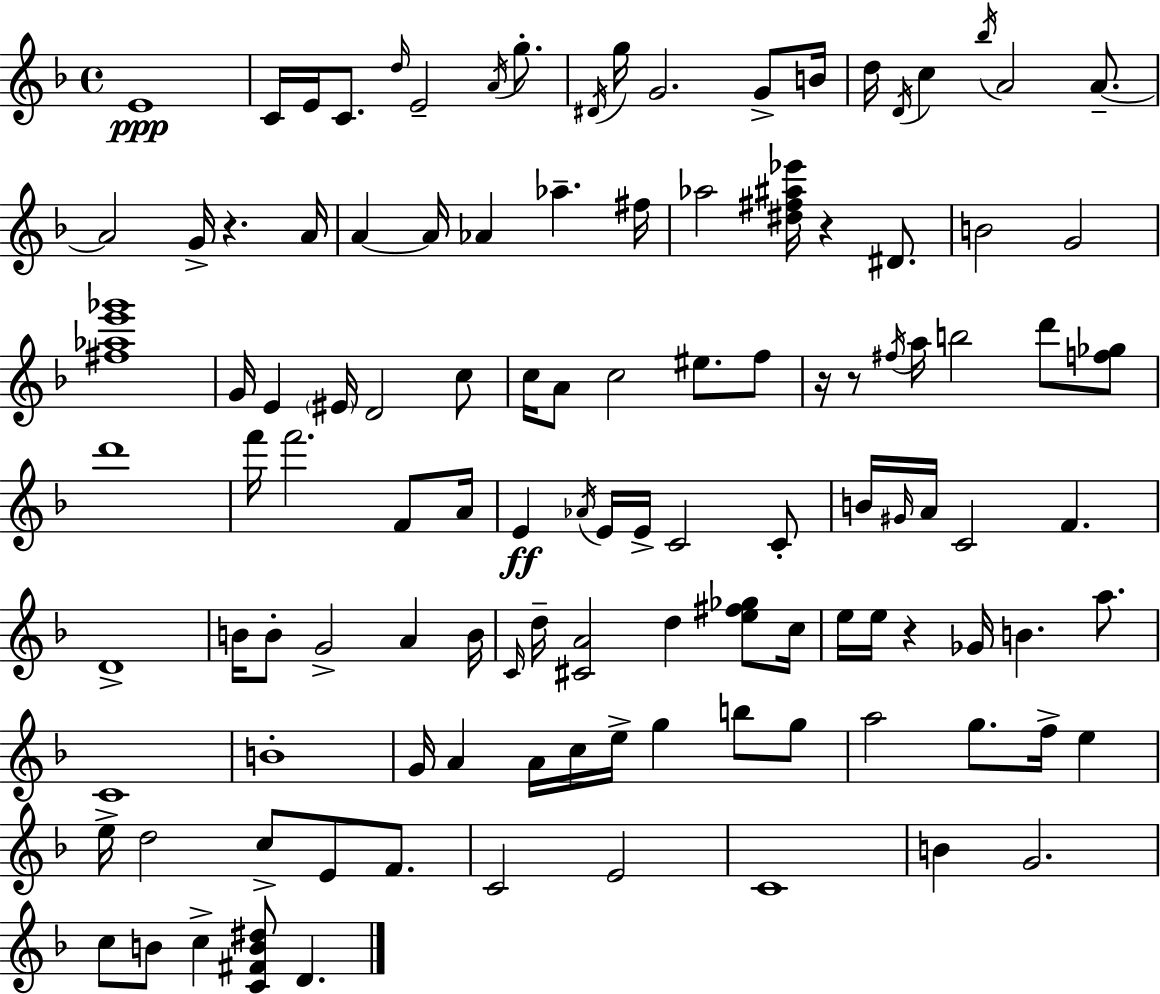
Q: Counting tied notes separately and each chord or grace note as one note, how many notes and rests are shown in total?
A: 115